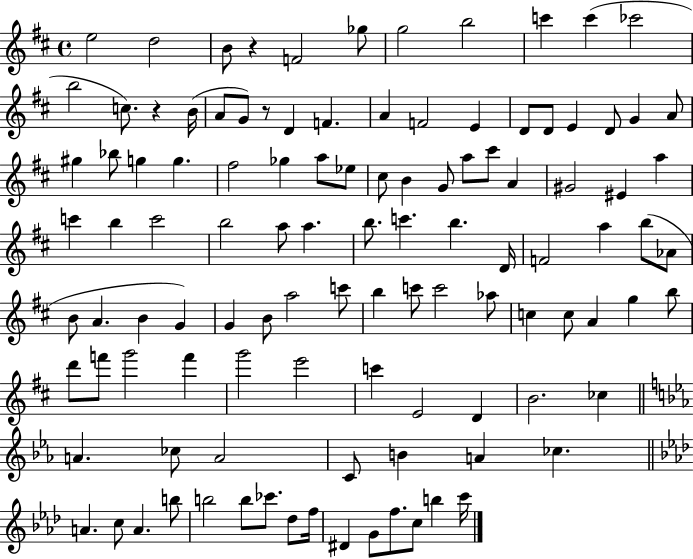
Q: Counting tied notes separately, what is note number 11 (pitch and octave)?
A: B5